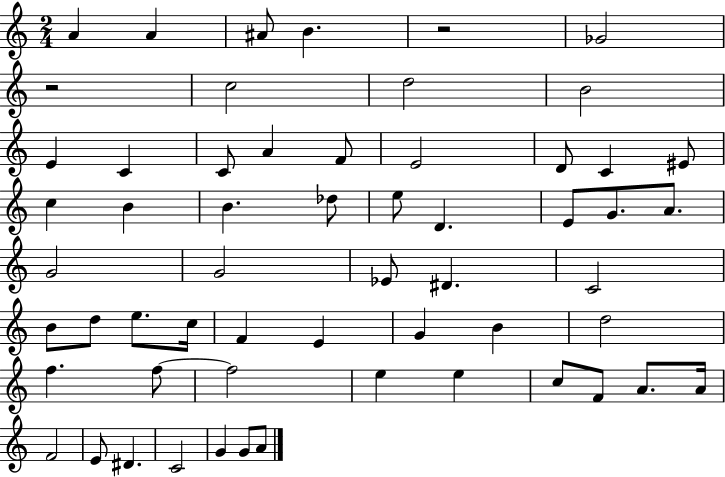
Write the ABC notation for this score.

X:1
T:
M:2/4
L:1/8
K:C
A2 A2 | ^A B3 | z4 | _G4 |
z4 | c4 | d4 | B4 |
E2 C2 | C A2 F | E4 | D C2 ^E |
c2 B2 | B3 _d | e D3 | E G3/2 A3/2 |
G4 | G4 | _E ^D3 | C4 |
B d e3/2 c/2 | F2 E2 | G2 B2 | d4 |
f3 f- | f4 | e2 e2 | c F A3/2 A/2 |
F4 | E ^D3 | C4 | G2 G A |]